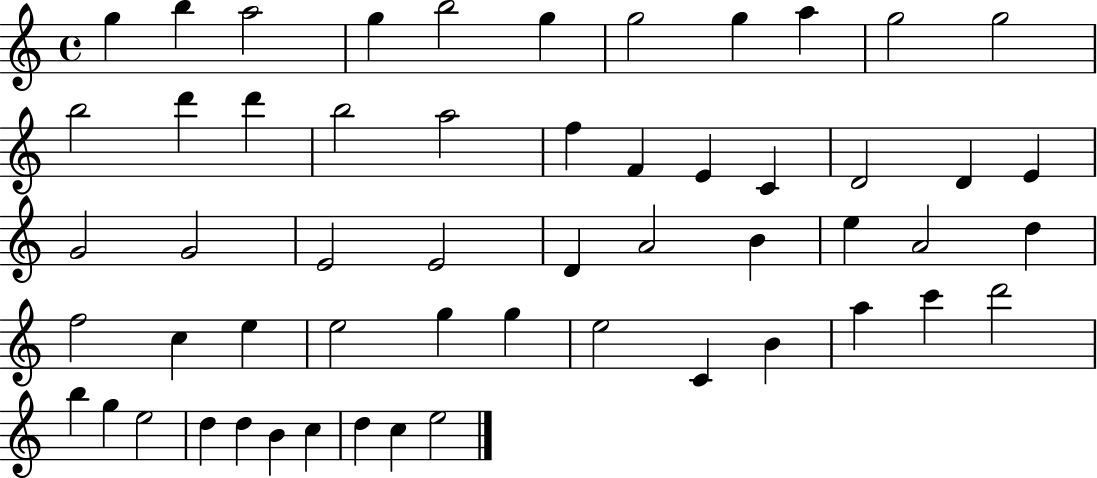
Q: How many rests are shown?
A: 0